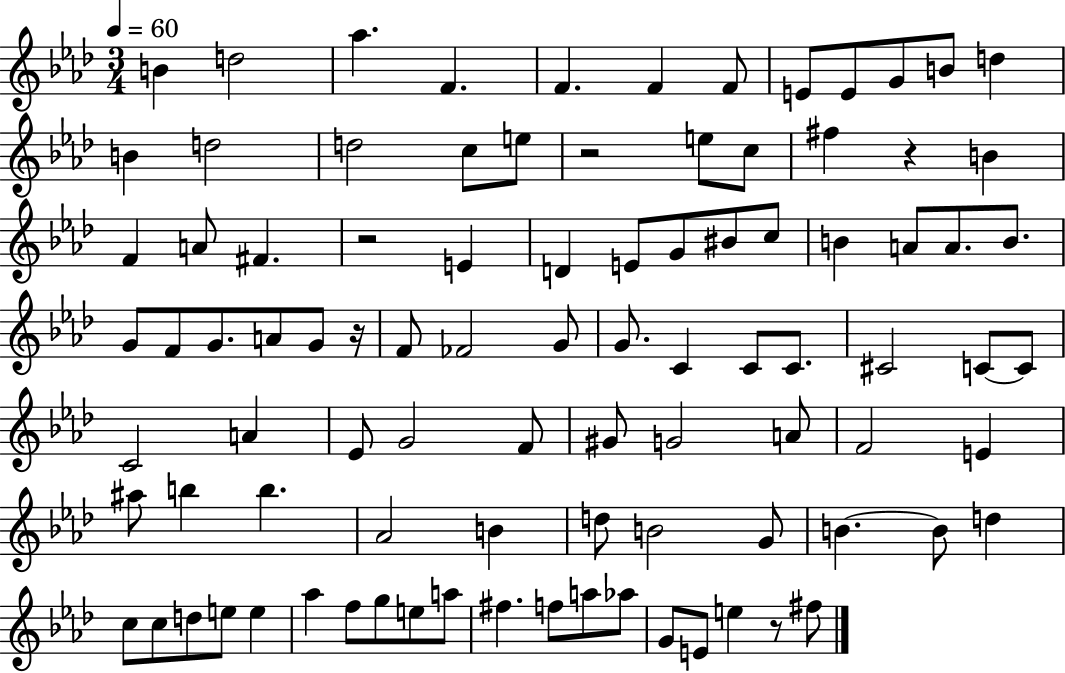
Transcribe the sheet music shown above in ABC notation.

X:1
T:
M:3/4
L:1/8
Q:1/4=60
K:Ab
=B2 =d4 | a3 F3 | F3 F2 F | =E =E G =B =d2 |
=B2 =d4 | =d4 c =e | z4 =e c | ^f2 z2 =B2 |
F2 =A ^F3 | z4 =E2 | =D2 =E G ^B c | =B2 =A =A3/2 =B3/2 |
G F G3/2 =A G z/2 | F _F4 G | G3/2 C2 C C3/2 | ^C4 =C- =C |
C4 =A2 | E G4 F | ^G =G4 =A | F4 =E2 |
^a =b2 =b3 | A4 =B2 | =d =B4 G | =B3- =B =d2 |
c c =d =e =e2 | a2 f g =e =a | ^f3 =f =a _a | G =E =e2 z ^f |]